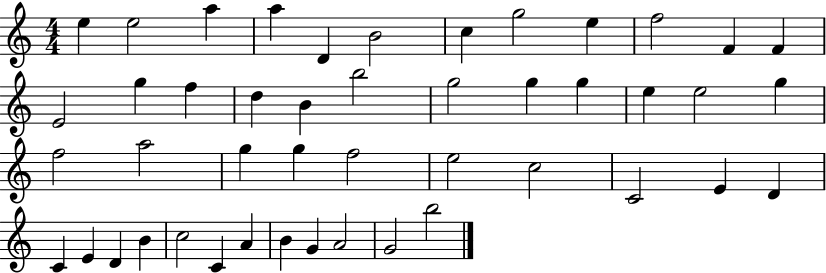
E5/q E5/h A5/q A5/q D4/q B4/h C5/q G5/h E5/q F5/h F4/q F4/q E4/h G5/q F5/q D5/q B4/q B5/h G5/h G5/q G5/q E5/q E5/h G5/q F5/h A5/h G5/q G5/q F5/h E5/h C5/h C4/h E4/q D4/q C4/q E4/q D4/q B4/q C5/h C4/q A4/q B4/q G4/q A4/h G4/h B5/h